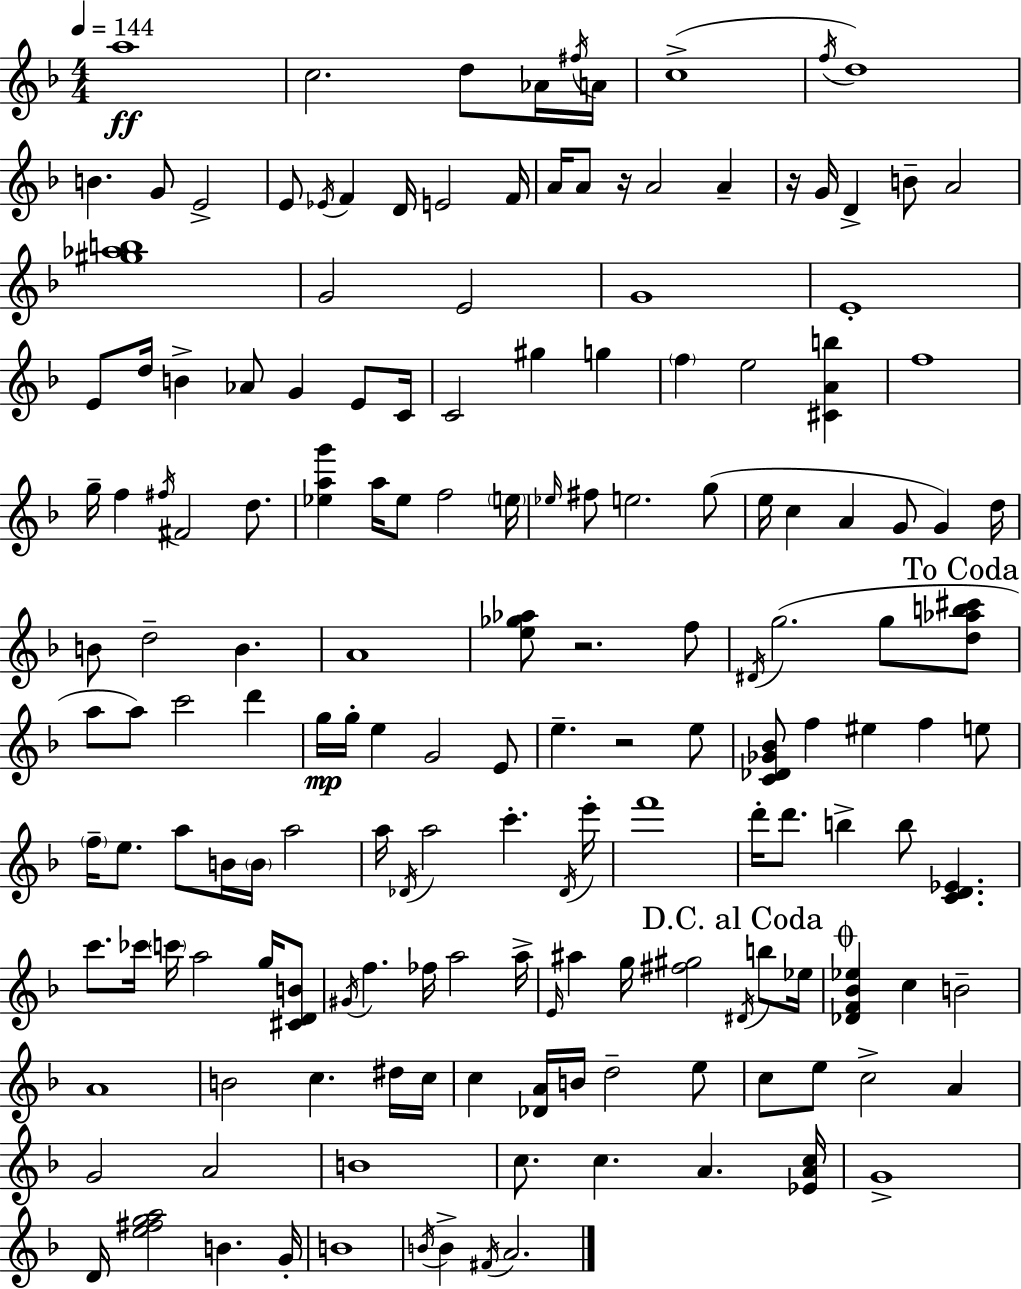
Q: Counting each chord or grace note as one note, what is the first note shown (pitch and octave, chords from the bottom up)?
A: A5